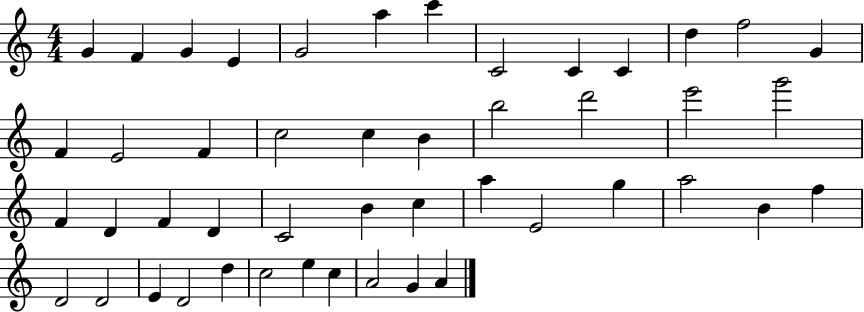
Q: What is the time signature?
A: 4/4